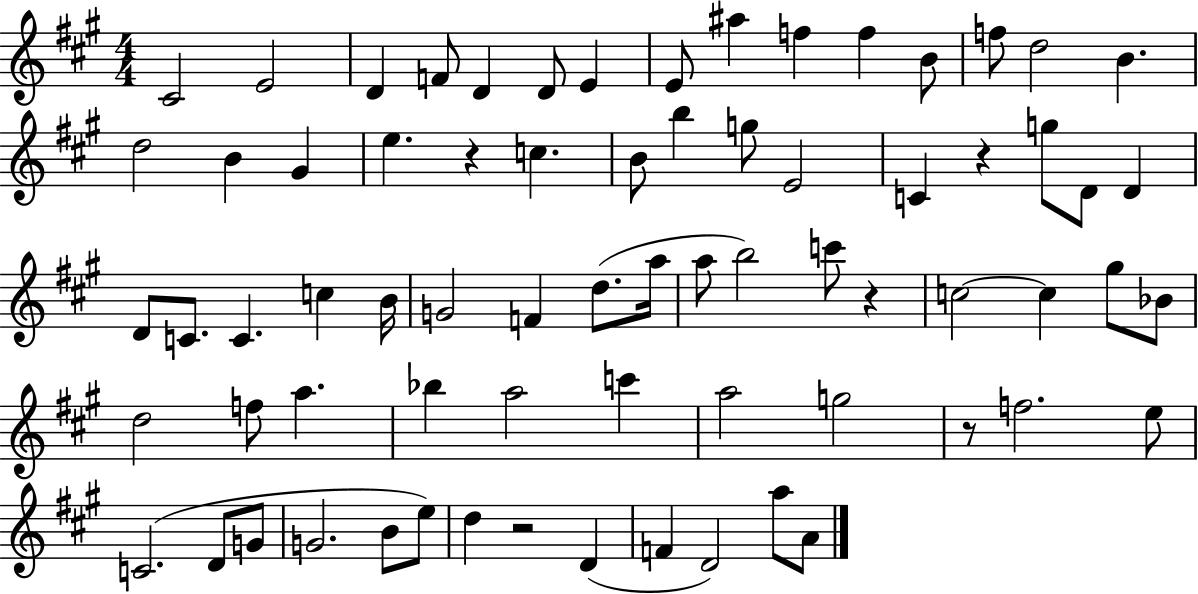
{
  \clef treble
  \numericTimeSignature
  \time 4/4
  \key a \major
  cis'2 e'2 | d'4 f'8 d'4 d'8 e'4 | e'8 ais''4 f''4 f''4 b'8 | f''8 d''2 b'4. | \break d''2 b'4 gis'4 | e''4. r4 c''4. | b'8 b''4 g''8 e'2 | c'4 r4 g''8 d'8 d'4 | \break d'8 c'8. c'4. c''4 b'16 | g'2 f'4 d''8.( a''16 | a''8 b''2) c'''8 r4 | c''2~ c''4 gis''8 bes'8 | \break d''2 f''8 a''4. | bes''4 a''2 c'''4 | a''2 g''2 | r8 f''2. e''8 | \break c'2.( d'8 g'8 | g'2. b'8 e''8) | d''4 r2 d'4( | f'4 d'2) a''8 a'8 | \break \bar "|."
}